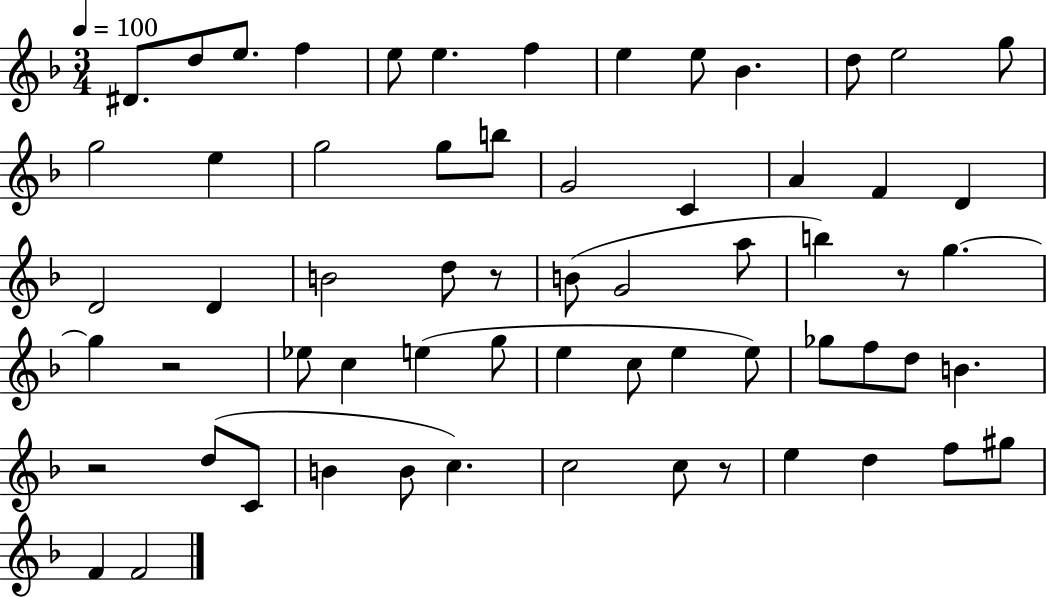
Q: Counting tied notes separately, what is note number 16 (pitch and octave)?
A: G5